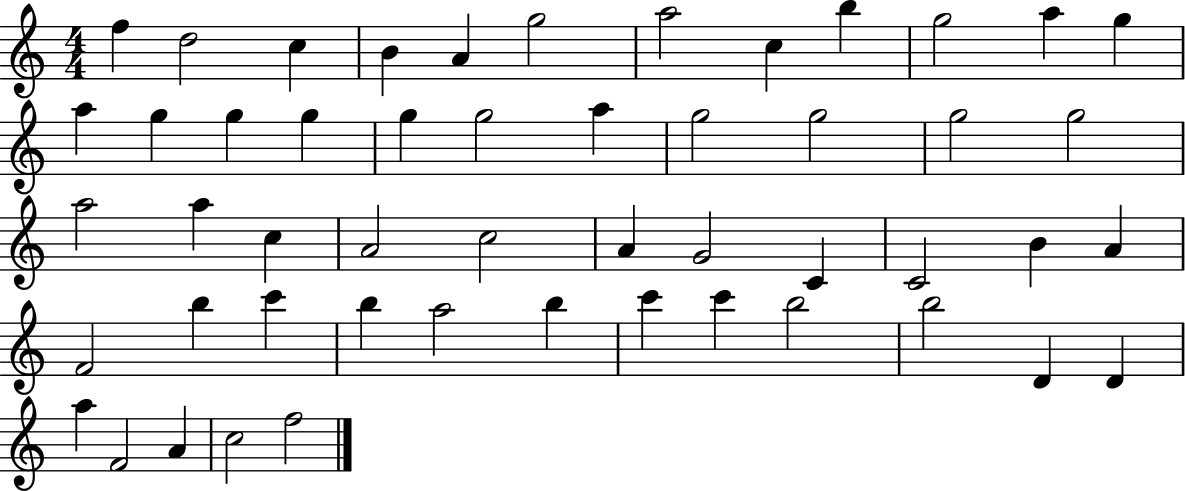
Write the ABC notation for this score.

X:1
T:
M:4/4
L:1/8
K:C
f2 d4 c2 | B2 A2 g4 | a4 c2 b2 | g4 a2 g2 |
a2 g2 g2 g2 | g2 g4 a2 | g4 g4 | g4 g4 |
a4 a2 c2 | A4 c4 | A2 G4 C2 | C4 B2 A2 |
F4 b2 c'2 | b2 a4 b2 | c'2 c'2 b4 | b4 D2 D2 |
a2 F4 A2 | c4 f4 |]